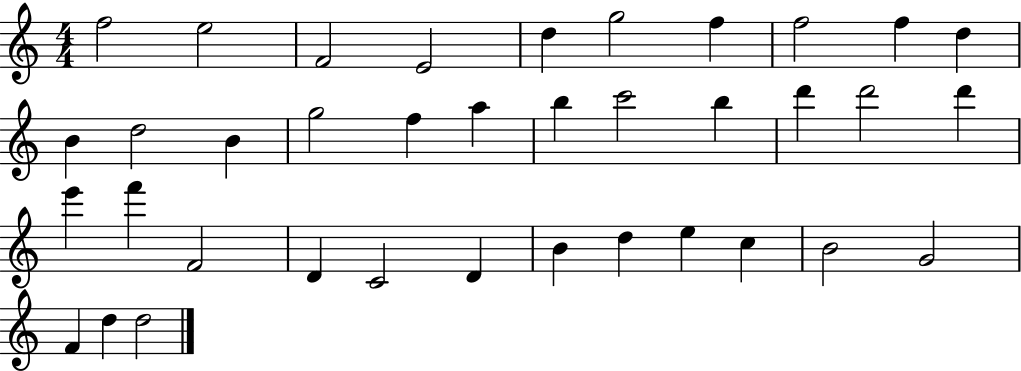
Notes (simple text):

F5/h E5/h F4/h E4/h D5/q G5/h F5/q F5/h F5/q D5/q B4/q D5/h B4/q G5/h F5/q A5/q B5/q C6/h B5/q D6/q D6/h D6/q E6/q F6/q F4/h D4/q C4/h D4/q B4/q D5/q E5/q C5/q B4/h G4/h F4/q D5/q D5/h